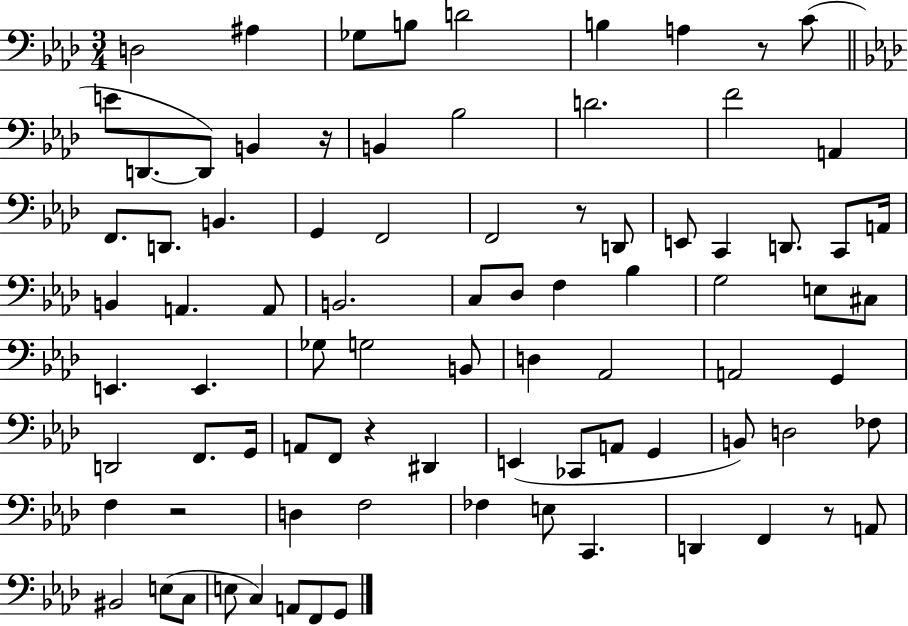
D3/h A#3/q Gb3/e B3/e D4/h B3/q A3/q R/e C4/e E4/e D2/e. D2/e B2/q R/s B2/q Bb3/h D4/h. F4/h A2/q F2/e. D2/e. B2/q. G2/q F2/h F2/h R/e D2/e E2/e C2/q D2/e. C2/e A2/s B2/q A2/q. A2/e B2/h. C3/e Db3/e F3/q Bb3/q G3/h E3/e C#3/e E2/q. E2/q. Gb3/e G3/h B2/e D3/q Ab2/h A2/h G2/q D2/h F2/e. G2/s A2/e F2/e R/q D#2/q E2/q Cb2/e A2/e G2/q B2/e D3/h Fb3/e F3/q R/h D3/q F3/h Fb3/q E3/e C2/q. D2/q F2/q R/e A2/e B#2/h E3/e C3/e E3/e C3/q A2/e F2/e G2/e